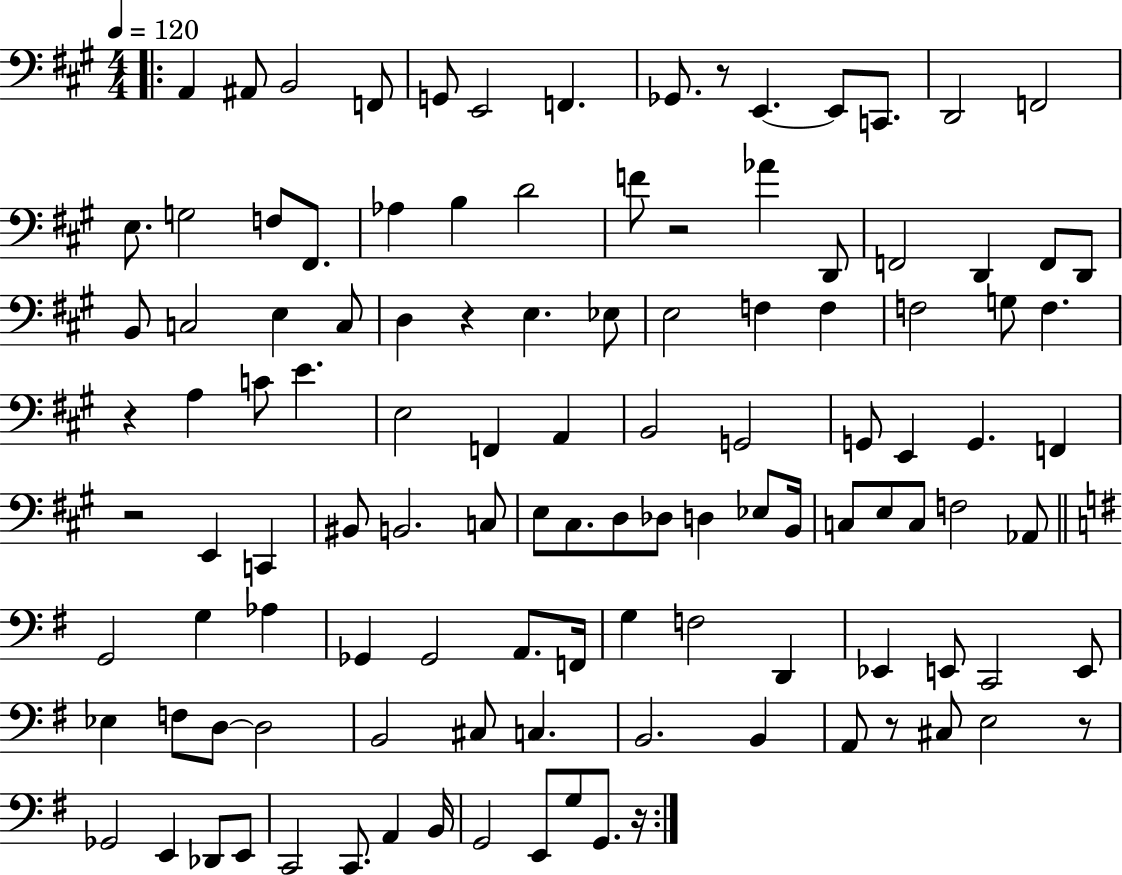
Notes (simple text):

A2/q A#2/e B2/h F2/e G2/e E2/h F2/q. Gb2/e. R/e E2/q. E2/e C2/e. D2/h F2/h E3/e. G3/h F3/e F#2/e. Ab3/q B3/q D4/h F4/e R/h Ab4/q D2/e F2/h D2/q F2/e D2/e B2/e C3/h E3/q C3/e D3/q R/q E3/q. Eb3/e E3/h F3/q F3/q F3/h G3/e F3/q. R/q A3/q C4/e E4/q. E3/h F2/q A2/q B2/h G2/h G2/e E2/q G2/q. F2/q R/h E2/q C2/q B#2/e B2/h. C3/e E3/e C#3/e. D3/e Db3/e D3/q Eb3/e B2/s C3/e E3/e C3/e F3/h Ab2/e G2/h G3/q Ab3/q Gb2/q Gb2/h A2/e. F2/s G3/q F3/h D2/q Eb2/q E2/e C2/h E2/e Eb3/q F3/e D3/e D3/h B2/h C#3/e C3/q. B2/h. B2/q A2/e R/e C#3/e E3/h R/e Gb2/h E2/q Db2/e E2/e C2/h C2/e. A2/q B2/s G2/h E2/e G3/e G2/e. R/s